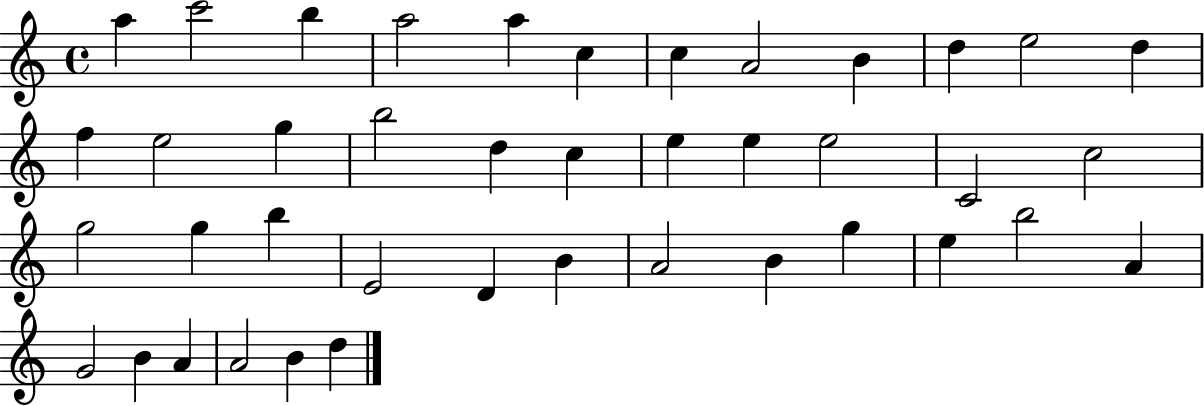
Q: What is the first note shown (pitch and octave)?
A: A5